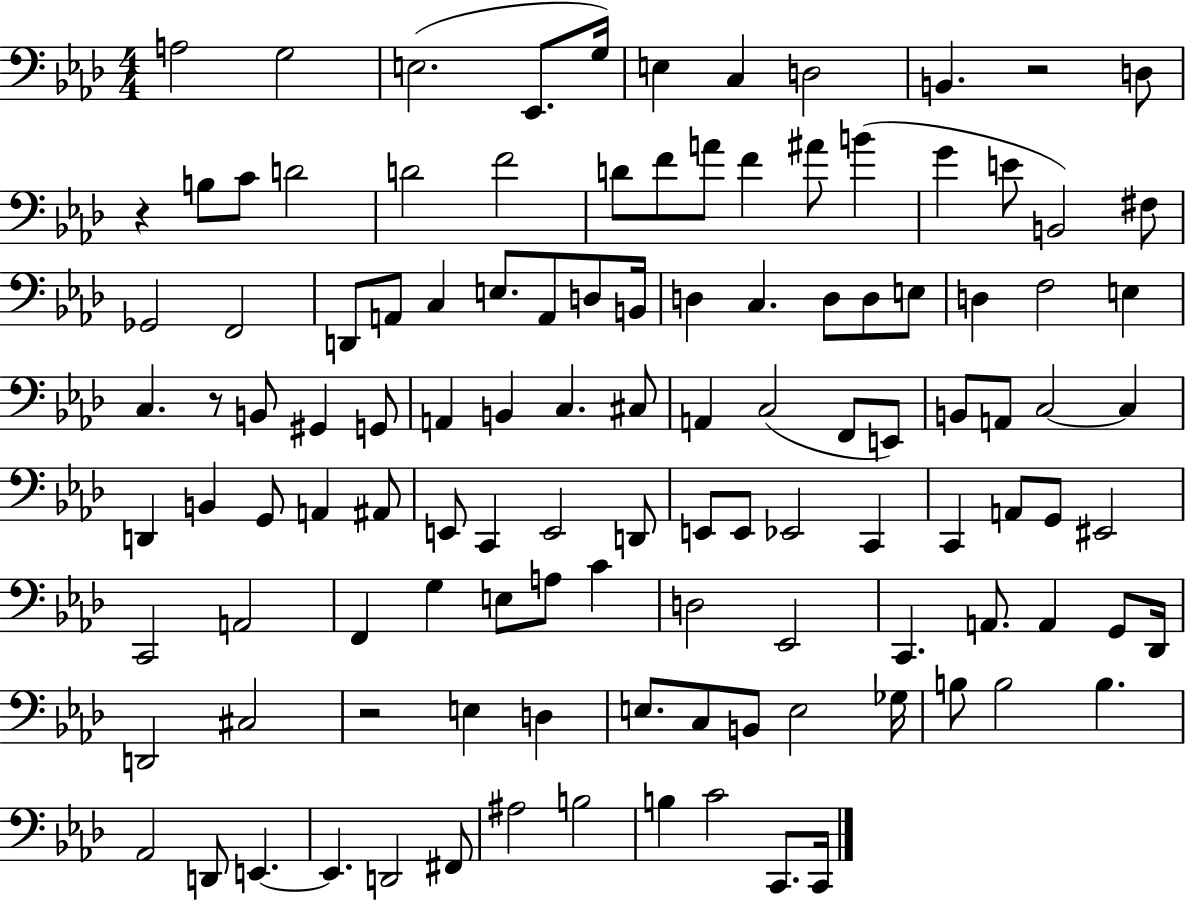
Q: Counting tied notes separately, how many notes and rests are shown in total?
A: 117